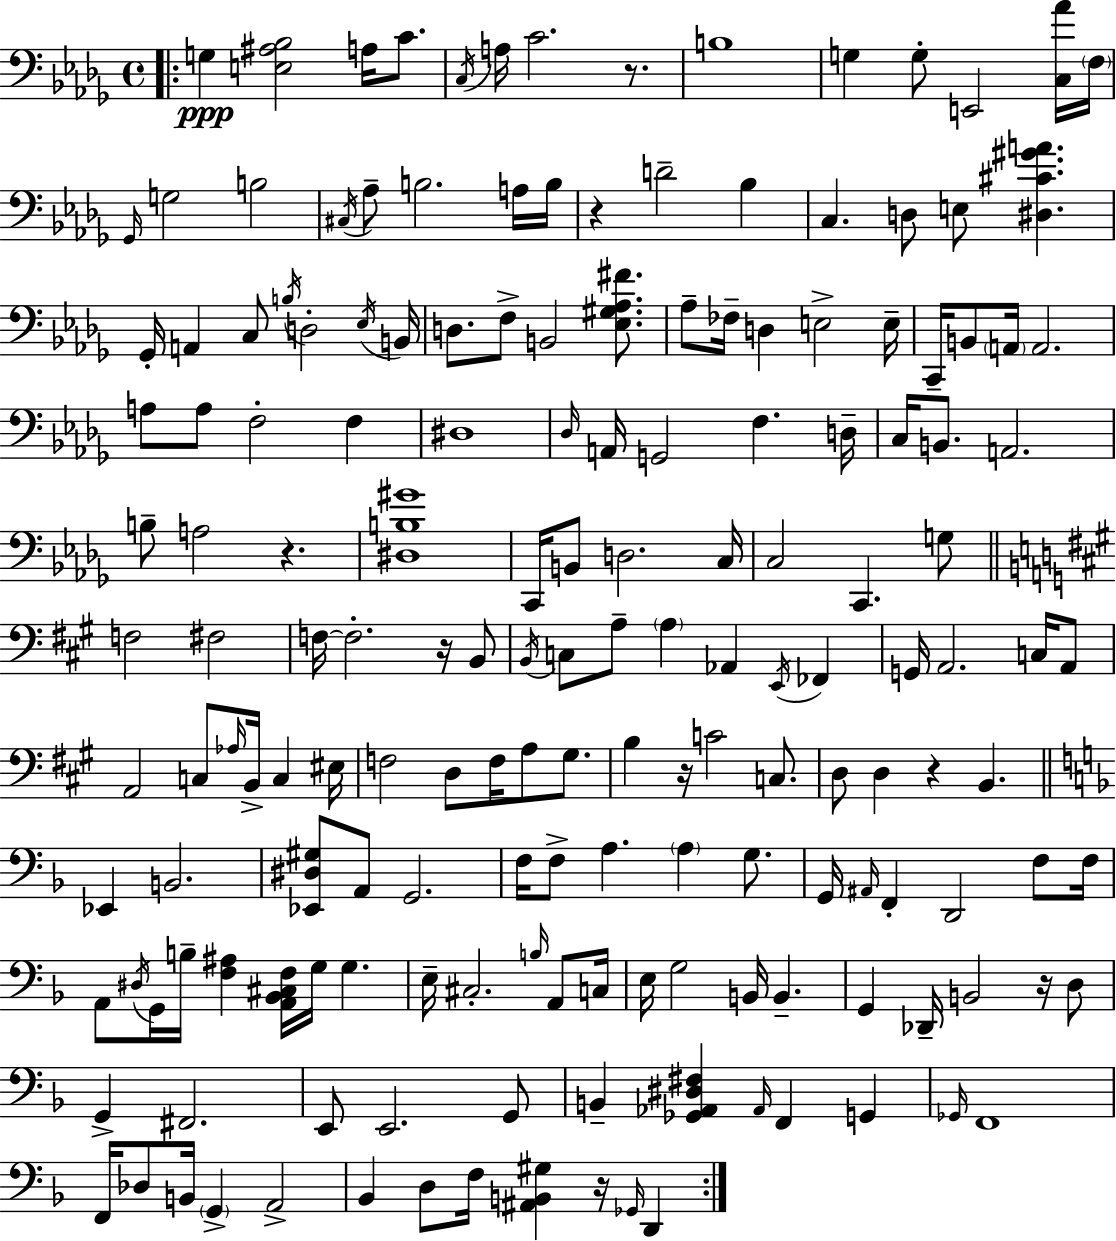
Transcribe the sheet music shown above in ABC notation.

X:1
T:
M:C
L:1/8
K:Bbm clef=bass
|: !ppp!=G,2 [=E,^A,B,]4 =A,/2 C3/2 | {/C,/2} =A,/2 C6 z3/2 | =B,8 | =G,2 .=G, =E,,4 [C,A]/2 F,/2 |
{G,,/2} =G,4 =B,4 | {/^C,/2} !tenuto!A, =B,6 =A,/2 =B,/2 | z2 !tenuto!=D4 B,2 | C,3 =D, =E, [^D,^C^G=A]3 |
.G,,/2 =A,,2 C, {/=B,/2} .=D,4 {/E,/2} =B,,/2 | =D,3/2 !accent!F, =B,,4 [E,^G,A,^F]3/2 | !tenuto!A, !tenuto!_F,/2 =D,2 !accent!=E,4 !tenuto!=E,/2 | !tenuto!C,,/2 =B,, =A,,/2 =A,,6 |
=A, =A, .F,4 F,2 | ^D,8 | {D,/2} =A,,/2 =G,,4 F,3 !tenuto!=D,/2 | C,/2 =B,,3/2 =A,,6 |
!tenuto!=B, =A,4 z3 | [^D,=B,^G]8 | C,,/2 =B,, =D,6 C,/2 | C,4 C,,3 =G, ||
K:A clef=bass
=F,4 ^F,4 | =F,/2- .=F,6 z/2 B,, | {/B,,/2} =C, !tenuto!A, A,2 _A,,2 {/E,,/2} _F,,2 | =G,,/2 A,,6 =C,/2 A,, |
A,,4 =C, {_A,/2} !accent!B,,/2 =C,2 ^E,/2 | =F,4 D, =F,/2 A, G,3/2 | B,2 z/2 =C4 =C,3/2 | D, D,2 z2 B,,3 ||
K:Dm clef=bass
_E,,2 =B,,6 | [_E,,^D,^G,] A,, =G,,6 | F,/2 !accent!F, A,3 A,2 G,3/2 | G,,/2 {^A,,/2} .F,,2 D,,4 F, F,/2 |
A,, {/^D,/2} G,,/2 !tenuto!=B,/2 [F,^A,]2 [=A,,_B,,^C,F,]/2 G,/2 G,3 | !tenuto!E,/2 .^C,6 {=B,/2} A,, =C,/2 | E,/2 G,4 =B,,/2 !tenuto!=B,,3 | G,,2 !tenuto!_D,,/2 =B,,4 z/2 =D, |
!accent!G,,2 ^F,,6 | E,, E,,6 G,, | !tenuto!=B,,2 [_G,,_A,,^D,^F,]2 {_A,,/2} =F,,2 =G,,2 | {_G,,/2} F,,8 |
F,,/2 _D, =B,,/2 !accent!G,,2 !accent!A,,4 | B,,2 D, F,/2 [^A,,=B,,^G,]2 z/2 {_G,,/2} D,,2 :|